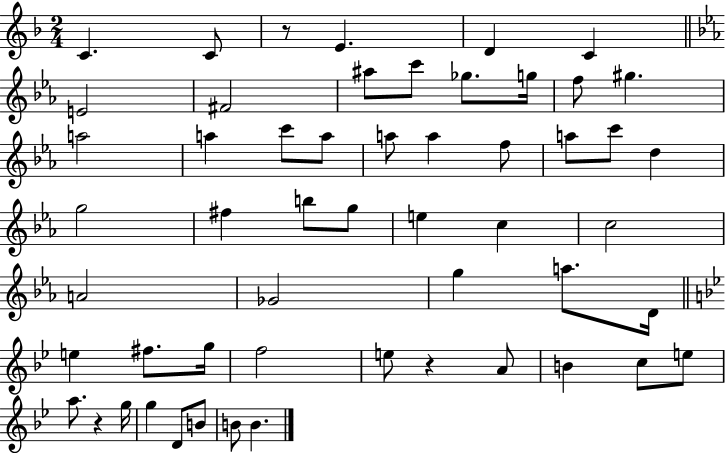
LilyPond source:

{
  \clef treble
  \numericTimeSignature
  \time 2/4
  \key f \major
  c'4. c'8 | r8 e'4. | d'4 c'4 | \bar "||" \break \key c \minor e'2 | fis'2 | ais''8 c'''8 ges''8. g''16 | f''8 gis''4. | \break a''2 | a''4 c'''8 a''8 | a''8 a''4 f''8 | a''8 c'''8 d''4 | \break g''2 | fis''4 b''8 g''8 | e''4 c''4 | c''2 | \break a'2 | ges'2 | g''4 a''8. d'16 | \bar "||" \break \key g \minor e''4 fis''8. g''16 | f''2 | e''8 r4 a'8 | b'4 c''8 e''8 | \break a''8. r4 g''16 | g''4 d'8 b'8 | b'8 b'4. | \bar "|."
}